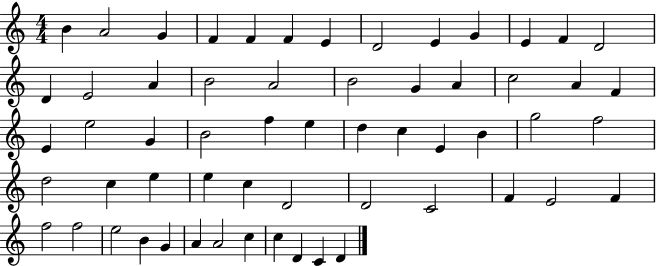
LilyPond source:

{
  \clef treble
  \numericTimeSignature
  \time 4/4
  \key c \major
  b'4 a'2 g'4 | f'4 f'4 f'4 e'4 | d'2 e'4 g'4 | e'4 f'4 d'2 | \break d'4 e'2 a'4 | b'2 a'2 | b'2 g'4 a'4 | c''2 a'4 f'4 | \break e'4 e''2 g'4 | b'2 f''4 e''4 | d''4 c''4 e'4 b'4 | g''2 f''2 | \break d''2 c''4 e''4 | e''4 c''4 d'2 | d'2 c'2 | f'4 e'2 f'4 | \break f''2 f''2 | e''2 b'4 g'4 | a'4 a'2 c''4 | c''4 d'4 c'4 d'4 | \break \bar "|."
}